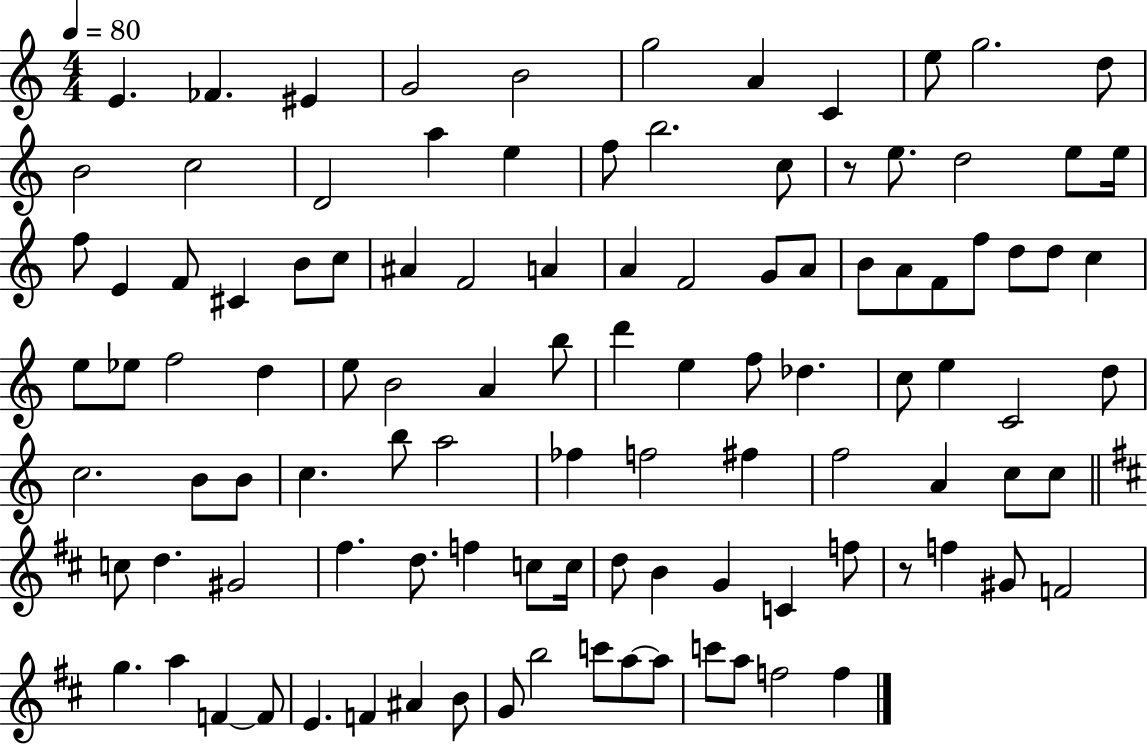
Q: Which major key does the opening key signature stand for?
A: C major